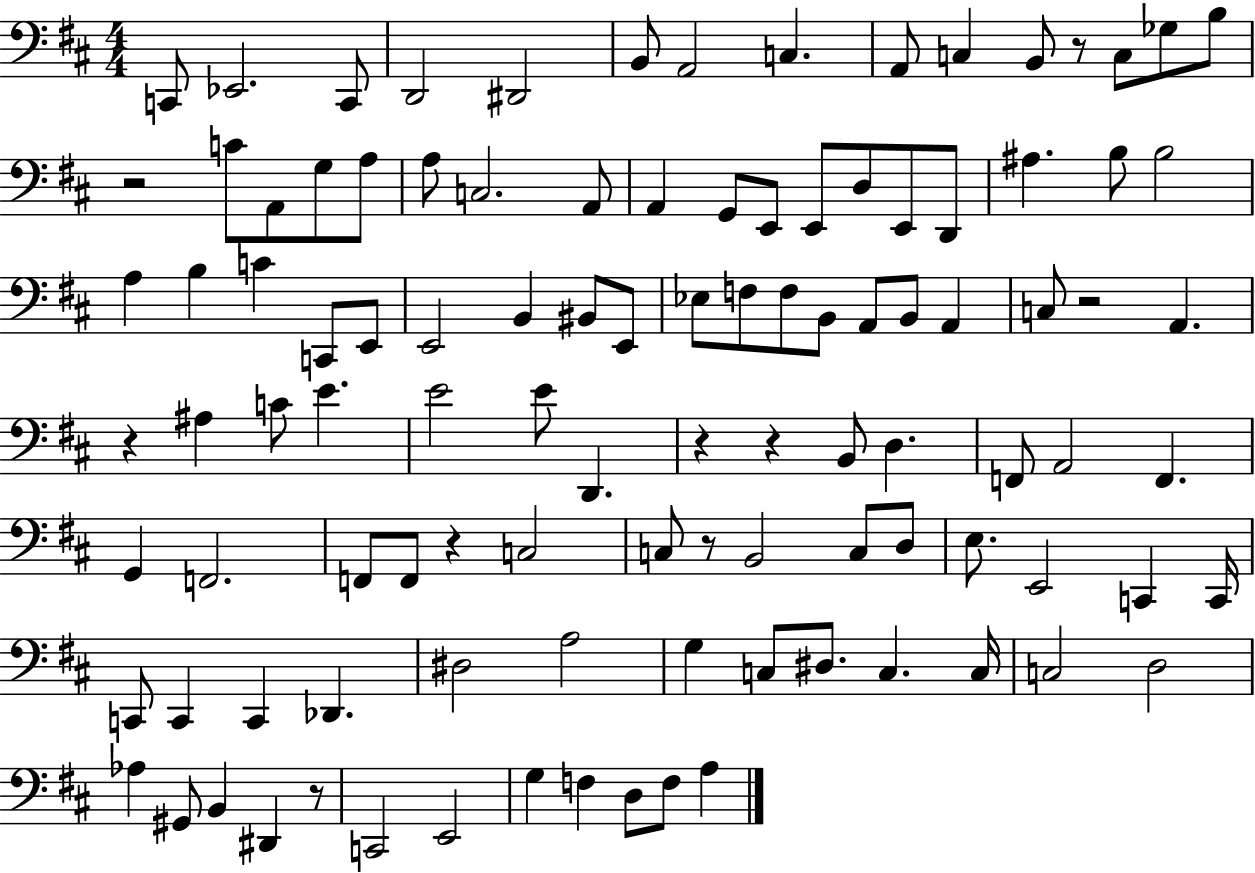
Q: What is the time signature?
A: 4/4